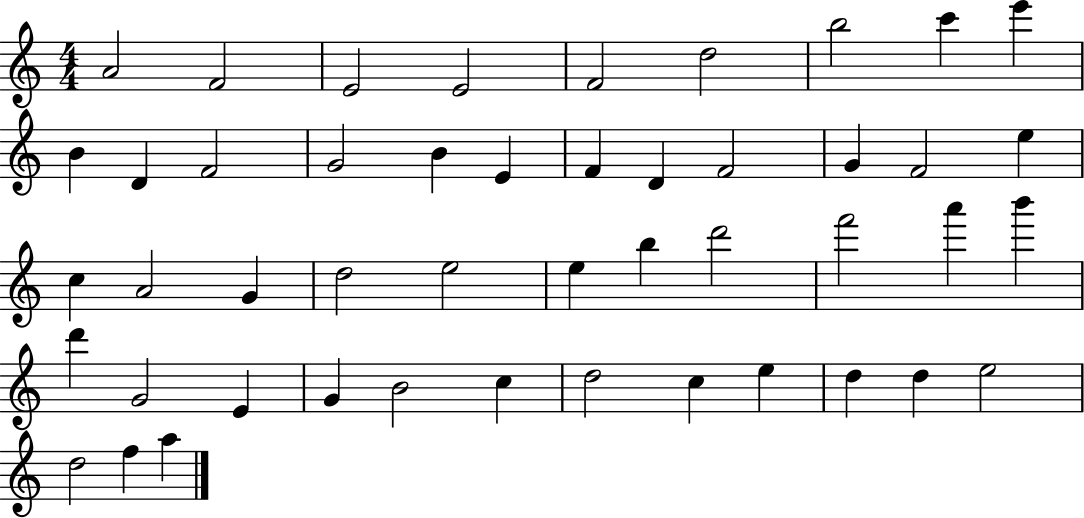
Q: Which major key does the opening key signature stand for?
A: C major